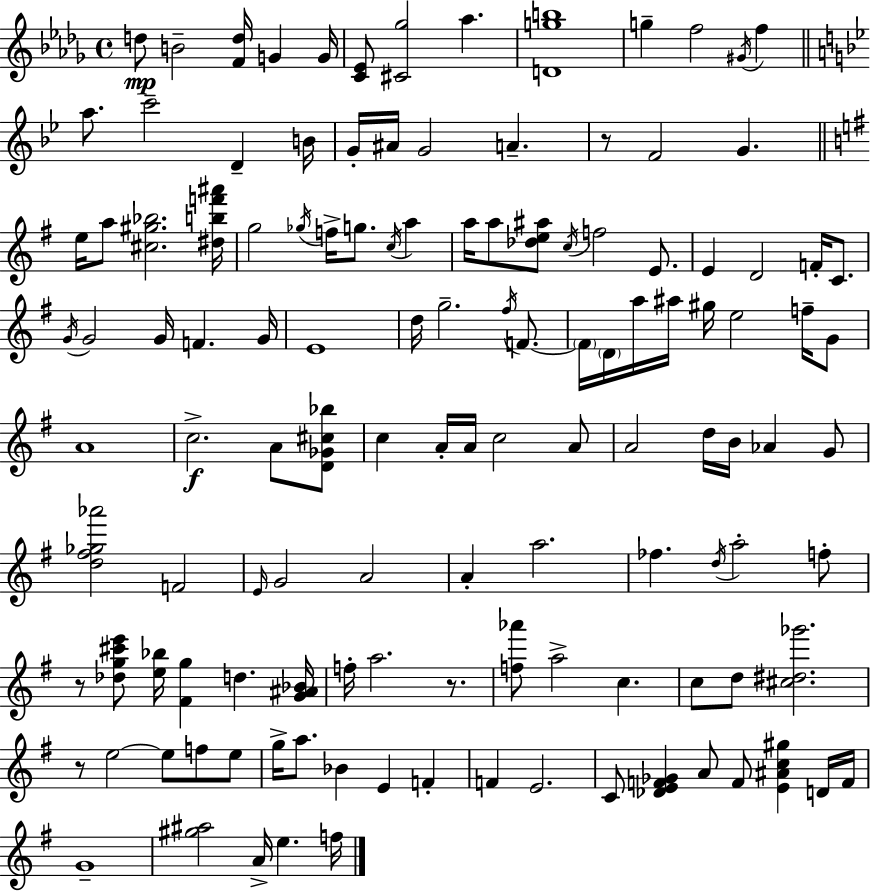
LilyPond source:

{
  \clef treble
  \time 4/4
  \defaultTimeSignature
  \key bes \minor
  d''8\mp b'2-- <f' d''>16 g'4 g'16 | <c' ees'>8 <cis' ges''>2 aes''4. | <d' g'' b''>1 | g''4-- f''2 \acciaccatura { gis'16 } f''4 | \break \bar "||" \break \key bes \major a''8. c'''2-- d'4-- b'16 | g'16-. ais'16 g'2 a'4.-- | r8 f'2 g'4. | \bar "||" \break \key g \major e''16 a''8 <cis'' gis'' bes''>2. <dis'' b'' f''' ais'''>16 | g''2 \acciaccatura { ges''16 } f''16-> g''8. \acciaccatura { c''16 } a''4 | a''16 a''8 <des'' e'' ais''>8 \acciaccatura { c''16 } f''2 e'8. | e'4 d'2 f'16-. c'8. | \break \acciaccatura { g'16 } g'2 g'16 f'4. g'16 | e'1 | d''16 g''2.-- \acciaccatura { fis''16 } f'8.~ | \parenthesize f'16 \parenthesize d'16 a''16 ais''16 gis''16 e''2 f''16-- g'8 | \break a'1 | c''2.->\f a'8 <d' ges' cis'' bes''>8 | c''4 a'16-. a'16 c''2 a'8 | a'2 d''16 b'16 aes'4 g'8 | \break <d'' fis'' ges'' aes'''>2 f'2 | \grace { e'16 } g'2 a'2 | a'4-. a''2. | fes''4. \acciaccatura { d''16 } a''2-. f''8-. | \break r8 <des'' g'' cis''' e'''>8 <e'' bes''>16 <fis' g''>4 d''4. <g' ais' bes'>16 | f''16-. a''2. r8. | <f'' aes'''>8 a''2-> c''4. | c''8 d''8 <cis'' dis'' ges'''>2. | \break r8 e''2~ e''8 f''8 e''8 | g''16-> a''8. bes'4 e'4 f'4-. | f'4 e'2. | c'8 <des' e' f' ges'>4 a'8 f'8 <e' ais' c'' gis''>4 d'16 f'16 | \break g'1-- | <gis'' ais''>2 a'16-> e''4. f''16 | \bar "|."
}